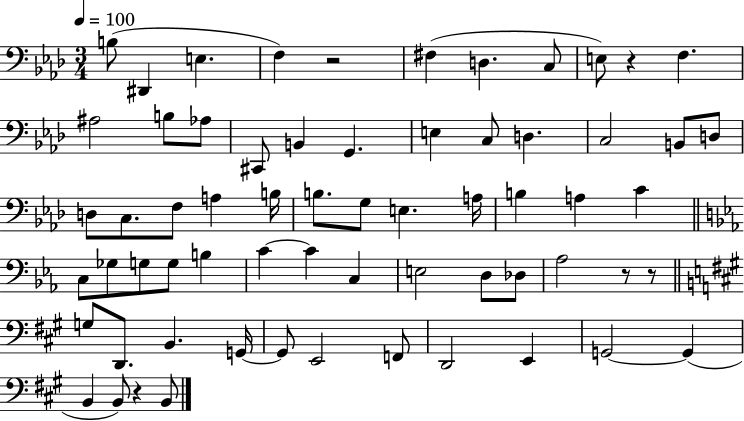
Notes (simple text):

B3/e D#2/q E3/q. F3/q R/h F#3/q D3/q. C3/e E3/e R/q F3/q. A#3/h B3/e Ab3/e C#2/e B2/q G2/q. E3/q C3/e D3/q. C3/h B2/e D3/e D3/e C3/e. F3/e A3/q B3/s B3/e. G3/e E3/q. A3/s B3/q A3/q C4/q C3/e Gb3/e G3/e G3/e B3/q C4/q C4/q C3/q E3/h D3/e Db3/e Ab3/h R/e R/e G3/e D2/e. B2/q. G2/s G2/e E2/h F2/e D2/h E2/q G2/h G2/q B2/q B2/e R/q B2/e